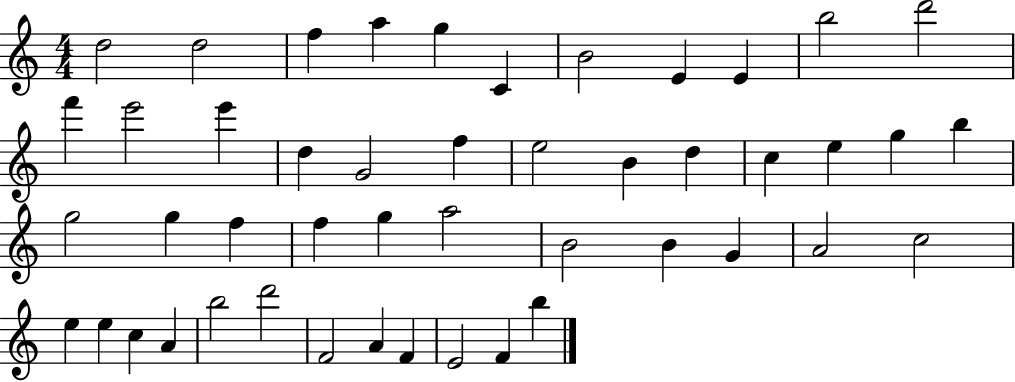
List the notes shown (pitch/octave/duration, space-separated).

D5/h D5/h F5/q A5/q G5/q C4/q B4/h E4/q E4/q B5/h D6/h F6/q E6/h E6/q D5/q G4/h F5/q E5/h B4/q D5/q C5/q E5/q G5/q B5/q G5/h G5/q F5/q F5/q G5/q A5/h B4/h B4/q G4/q A4/h C5/h E5/q E5/q C5/q A4/q B5/h D6/h F4/h A4/q F4/q E4/h F4/q B5/q